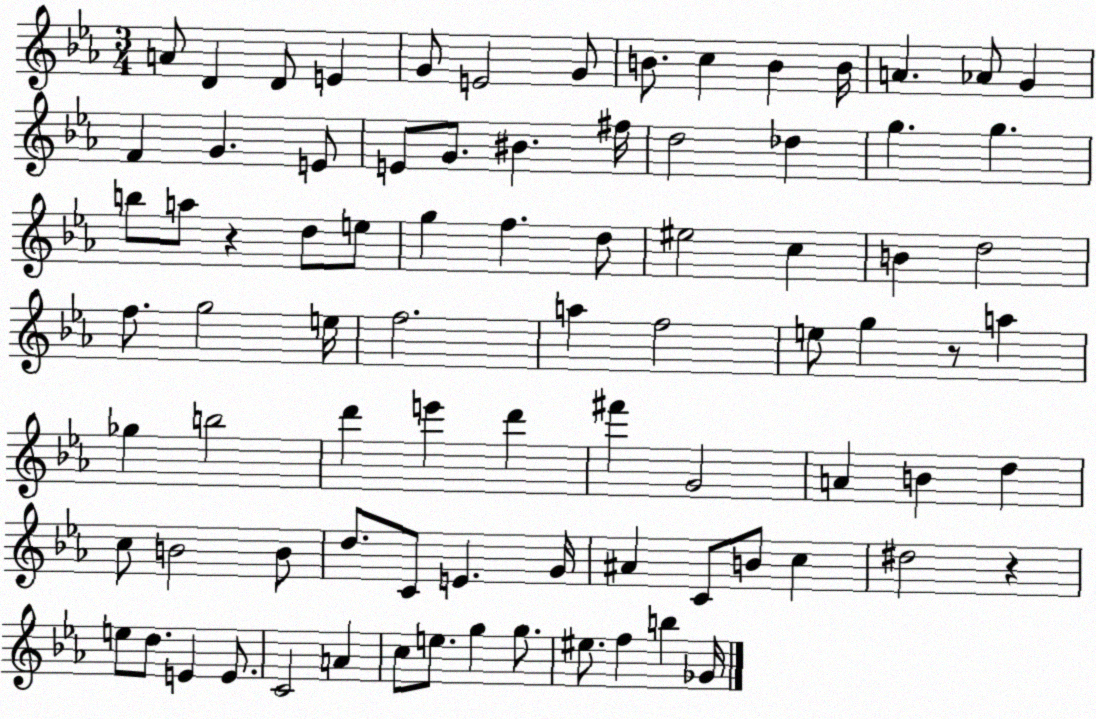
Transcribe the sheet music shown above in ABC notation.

X:1
T:
M:3/4
L:1/8
K:Eb
=A D2 D =E2 | G =E4 G | =B3/2 c2 =B2 =B/2 | =A3 _A G2 |
F2 G3 =E | =E G3/2 ^B3 ^f/2 | d4 _d2 | g3 g3 |
=b =a z2 d =e | g2 f3 d | ^e4 c2 | =B2 d4 |
f3/2 g4 =e/2 | f6 | =a2 f4 | =e g2 z =a2 |
_g2 =b4 | d'2 =e'2 d'2 | ^f'2 G4 | =A2 =B2 d2 |
c =B4 =B | d3/2 C =E3 G/2 | ^A2 C =B c2 | ^d4 z2 |
=e d3/2 =E2 =E3/2 | C4 =A2 | c =e3/2 g2 g3/2 | ^e3/2 f2 =b2 _G/2 |]